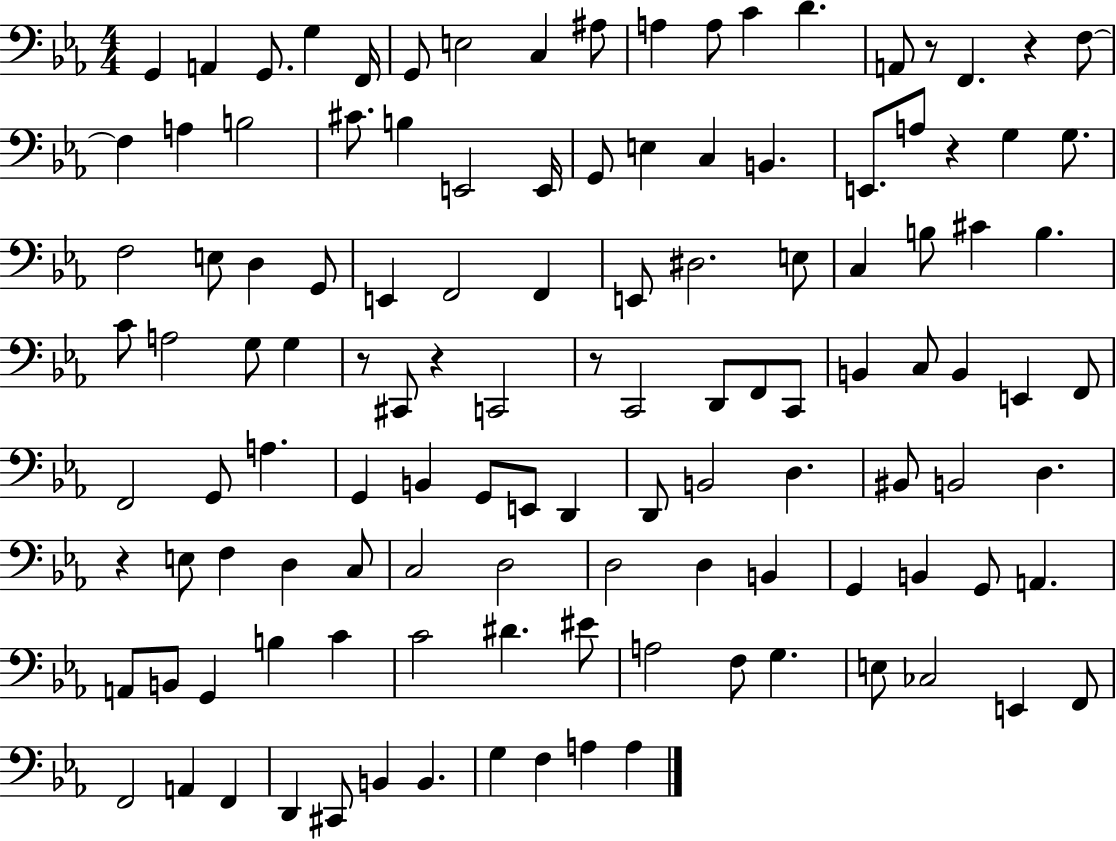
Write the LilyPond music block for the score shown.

{
  \clef bass
  \numericTimeSignature
  \time 4/4
  \key ees \major
  g,4 a,4 g,8. g4 f,16 | g,8 e2 c4 ais8 | a4 a8 c'4 d'4. | a,8 r8 f,4. r4 f8~ | \break f4 a4 b2 | cis'8. b4 e,2 e,16 | g,8 e4 c4 b,4. | e,8. a8 r4 g4 g8. | \break f2 e8 d4 g,8 | e,4 f,2 f,4 | e,8 dis2. e8 | c4 b8 cis'4 b4. | \break c'8 a2 g8 g4 | r8 cis,8 r4 c,2 | r8 c,2 d,8 f,8 c,8 | b,4 c8 b,4 e,4 f,8 | \break f,2 g,8 a4. | g,4 b,4 g,8 e,8 d,4 | d,8 b,2 d4. | bis,8 b,2 d4. | \break r4 e8 f4 d4 c8 | c2 d2 | d2 d4 b,4 | g,4 b,4 g,8 a,4. | \break a,8 b,8 g,4 b4 c'4 | c'2 dis'4. eis'8 | a2 f8 g4. | e8 ces2 e,4 f,8 | \break f,2 a,4 f,4 | d,4 cis,8 b,4 b,4. | g4 f4 a4 a4 | \bar "|."
}